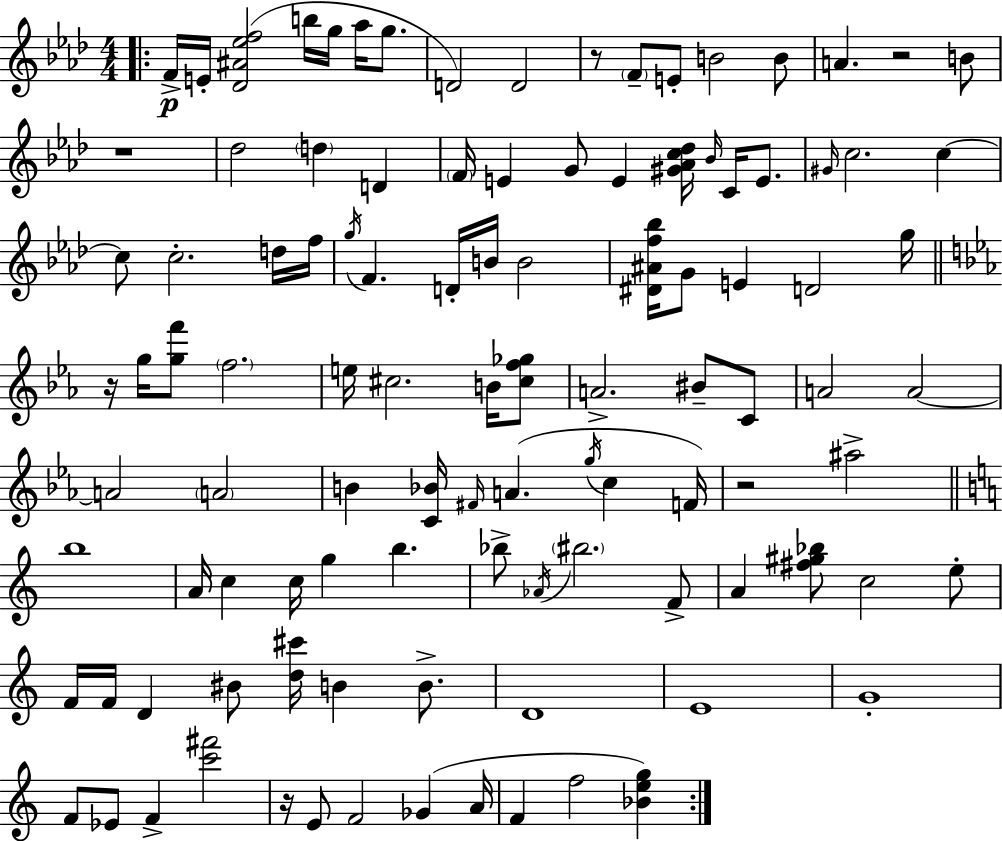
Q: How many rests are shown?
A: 6